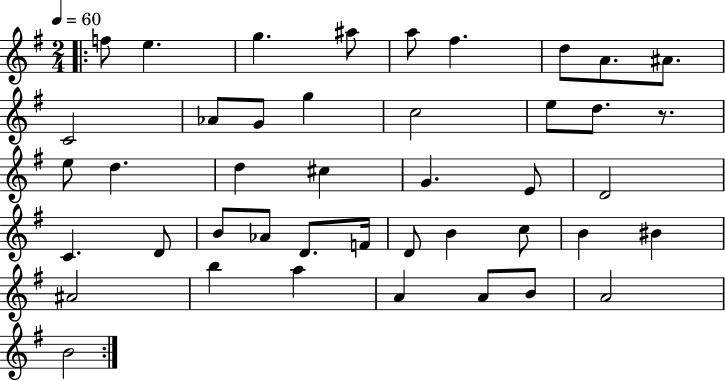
F5/e E5/q. G5/q. A#5/e A5/e F#5/q. D5/e A4/e. A#4/e. C4/h Ab4/e G4/e G5/q C5/h E5/e D5/e. R/e. E5/e D5/q. D5/q C#5/q G4/q. E4/e D4/h C4/q. D4/e B4/e Ab4/e D4/e. F4/s D4/e B4/q C5/e B4/q B#4/q A#4/h B5/q A5/q A4/q A4/e B4/e A4/h B4/h